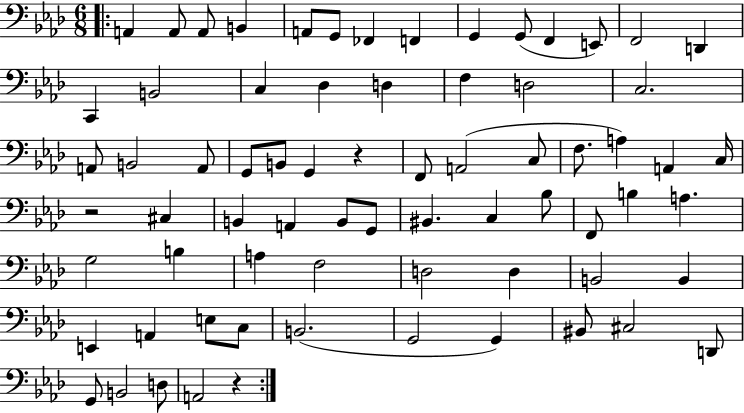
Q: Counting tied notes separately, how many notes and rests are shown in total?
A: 71